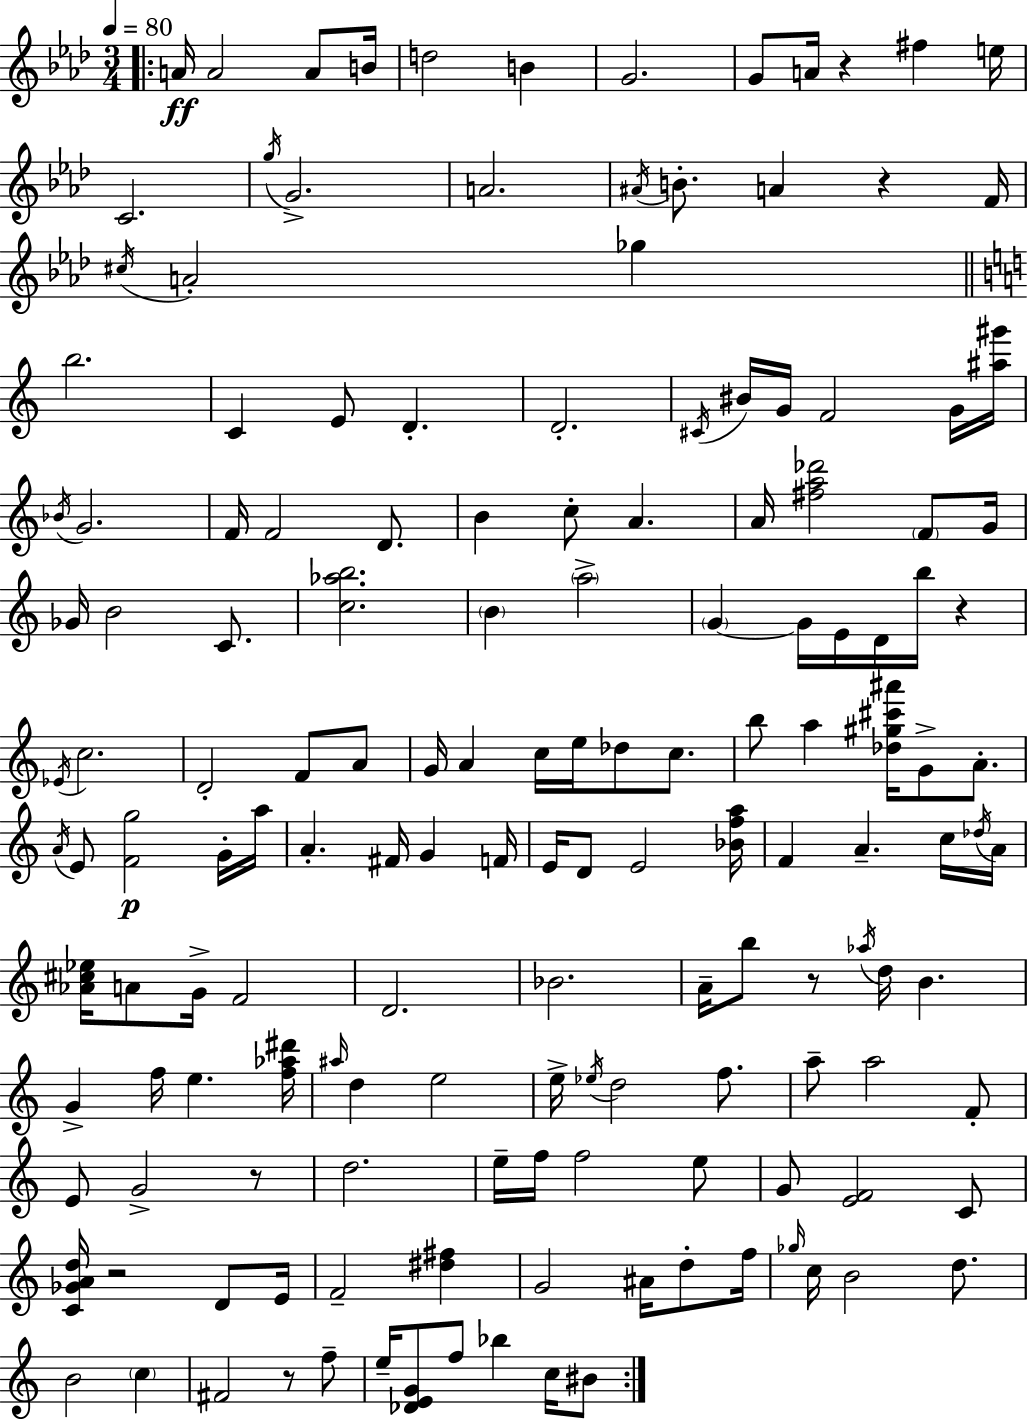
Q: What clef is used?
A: treble